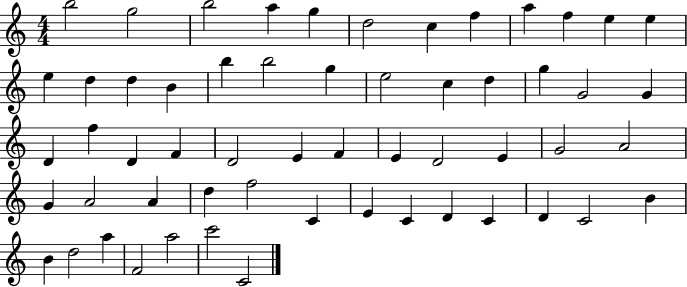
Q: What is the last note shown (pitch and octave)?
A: C4